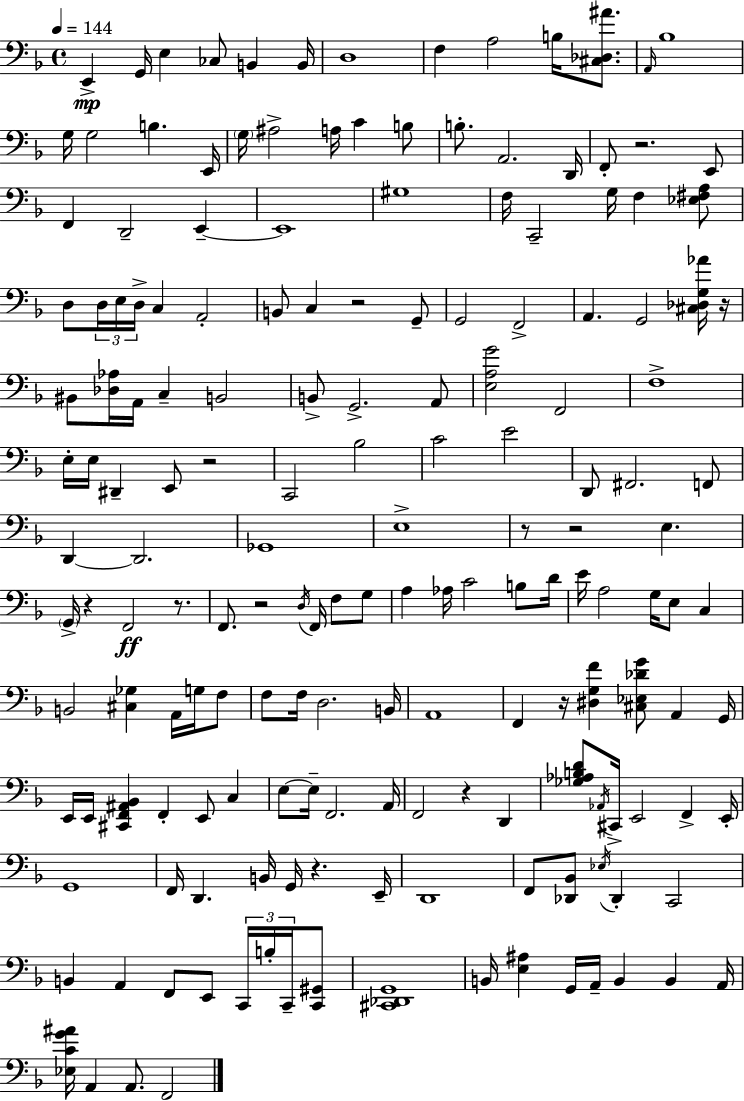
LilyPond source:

{
  \clef bass
  \time 4/4
  \defaultTimeSignature
  \key d \minor
  \tempo 4 = 144
  e,4->\mp g,16 e4 ces8 b,4 b,16 | d1 | f4 a2 b16 <cis des ais'>8. | \grace { a,16 } bes1 | \break g16 g2 b4. e,16 | \parenthesize g16 ais2-> a16 c'4 b8 | b8.-. a,2. d,16 | f,8-. r2. e,8 | \break f,4 d,2-- e,4--~ | e,1 | gis1 | f16 c,2-- g16 f4 <ees fis a>8 | \break d8 \tuplet 3/2 { d16 e16 d16-> } c4 a,2-. | b,8 c4 r2 g,8-- | g,2 f,2-> | a,4. g,2 <cis des g aes'>16 r16 | \break bis,8 <des aes>16 a,16 c4-- b,2 | b,8-> g,2.-> a,8 | <e a g'>2 f,2 | f1-> | \break e16-. e16 dis,4-- e,8 r2 | c,2 bes2 | c'2 e'2 | d,8 fis,2. f,8 | \break d,4~ d,2. | ges,1 | e1-> | r8 r2 e4. | \break \parenthesize g,16-> r4 f,2\ff r8. | f,8. r2 \acciaccatura { d16 } f,16 f8 g8 | a4 aes16 c'2 b8 d'16 | e'16 a2 g16 e8 c4 | \break b,2 <cis ges>4 a,16 g16 f8 | f8 f16 d2. b,16 | a,1 | f,4 r16 <dis g f'>4 <cis ees des' g'>8 a,4 g,16 | \break e,16 e,16 <cis, f, ais, bes,>4 f,4-. e,8 c4 | e8~ e16-- f,2. a,16 | f,2 r4 d,4 | <ges aes b d'>8 \acciaccatura { aes,16 } cis,16-> e,2 f,4-> e,16-. | \break g,1 | f,16 d,4. b,16 g,16 r4. e,16-- | d,1 | f,8 <des, bes,>8 \acciaccatura { ees16 } des,4-. c,2 | \break b,4 a,4 f,8 e,8 \tuplet 3/2 { c,16 b16-. c,16-- } <c, gis,>8 | <cis, des, g,>1 | b,16 <e ais>4 g,16 a,16-- b,4 b,4 a,16 | <ees c' g' ais'>16 a,4 a,8. f,2 | \break \bar "|."
}